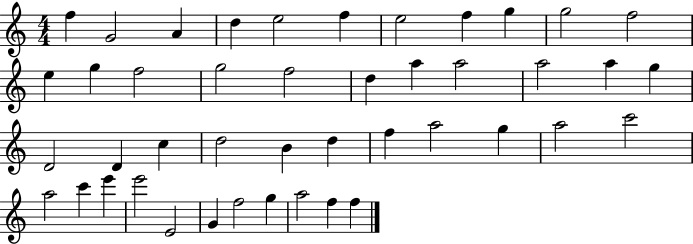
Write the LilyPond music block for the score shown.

{
  \clef treble
  \numericTimeSignature
  \time 4/4
  \key c \major
  f''4 g'2 a'4 | d''4 e''2 f''4 | e''2 f''4 g''4 | g''2 f''2 | \break e''4 g''4 f''2 | g''2 f''2 | d''4 a''4 a''2 | a''2 a''4 g''4 | \break d'2 d'4 c''4 | d''2 b'4 d''4 | f''4 a''2 g''4 | a''2 c'''2 | \break a''2 c'''4 e'''4 | e'''2 e'2 | g'4 f''2 g''4 | a''2 f''4 f''4 | \break \bar "|."
}